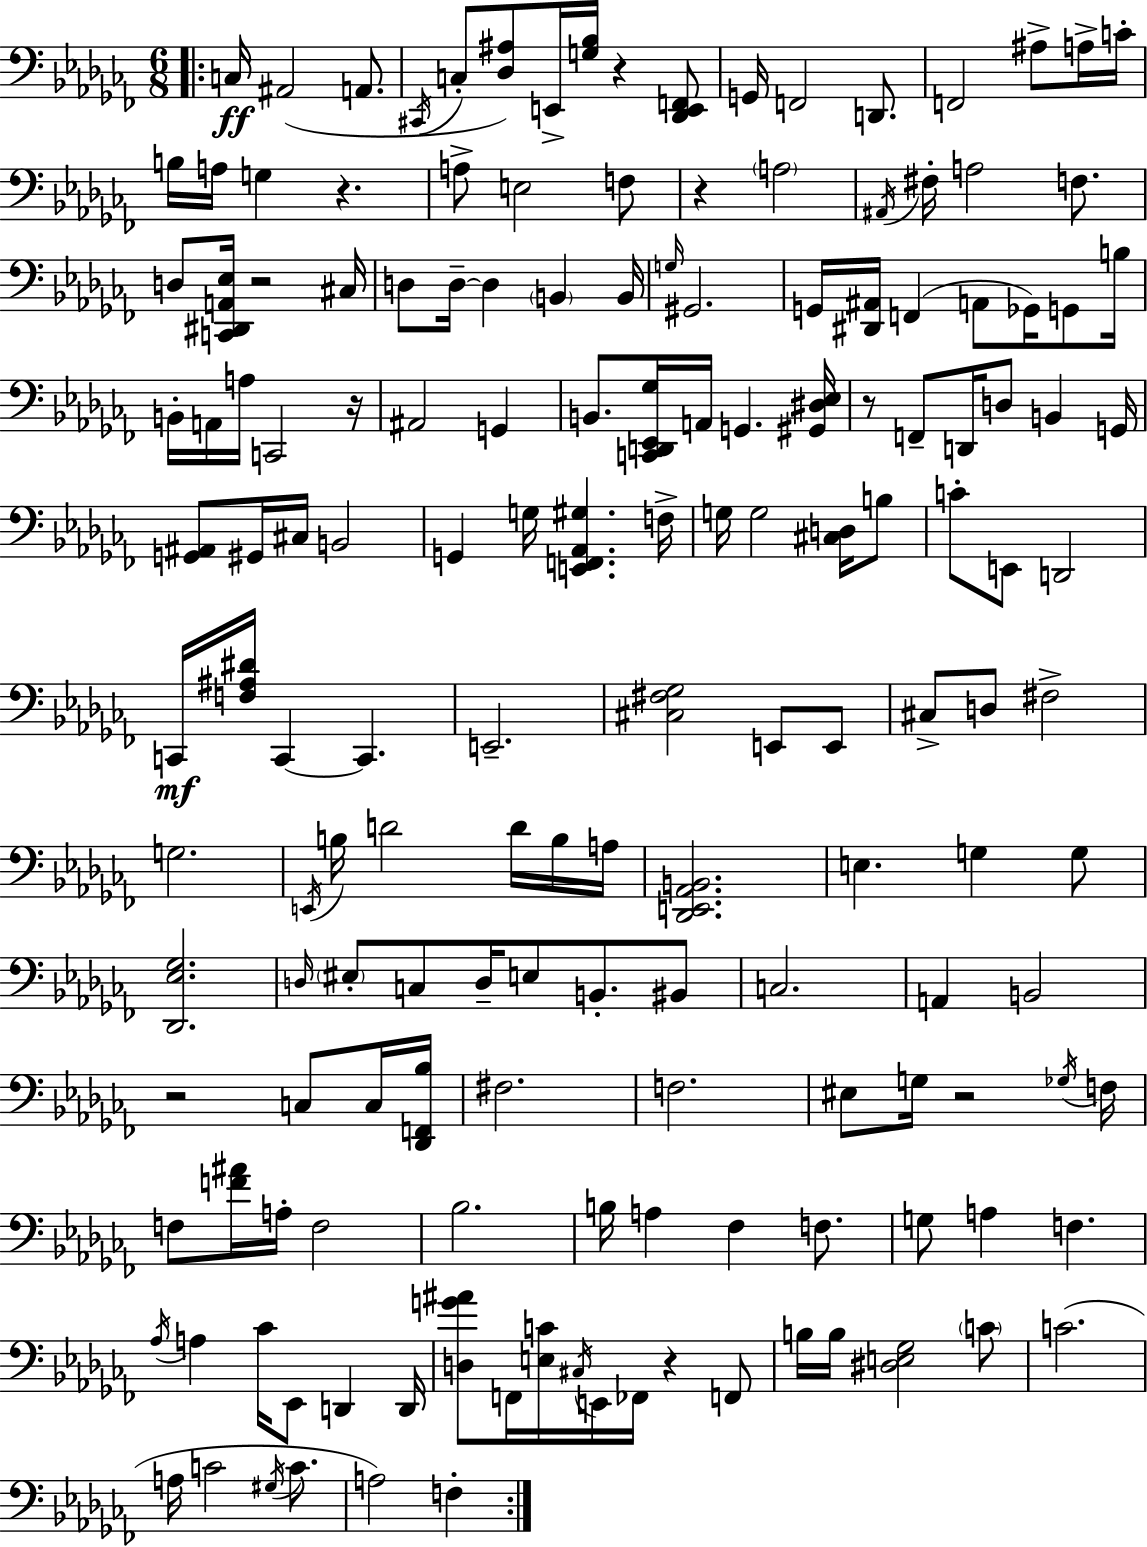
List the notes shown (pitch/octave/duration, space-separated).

C3/s A#2/h A2/e. {C#2/s} C3/e [Db3,A#3]/e E2/s [G3,Bb3]/s R/q [Db2,E2,F2]/e G2/s F2/h D2/e. F2/h A#3/e A3/s C4/s B3/s A3/s G3/q R/q. A3/e E3/h F3/e R/q A3/h {A#2/s} F#3/s A3/h F3/e. D3/e [C2,D#2,A2,Eb3]/s R/h C#3/s D3/e D3/s D3/q B2/q B2/s {G3/s} G#2/h. G2/s [D#2,A#2]/s F2/q A2/e Gb2/s G2/e B3/s B2/s A2/s A3/s C2/h R/s A#2/h G2/q B2/e. [C2,D2,Eb2,Gb3]/s A2/s G2/q. [G#2,D#3,Eb3]/s R/e F2/e D2/s D3/e B2/q G2/s [G2,A#2]/e G#2/s C#3/s B2/h G2/q G3/s [E2,F2,Ab2,G#3]/q. F3/s G3/s G3/h [C#3,D3]/s B3/e C4/e E2/e D2/h C2/s [F3,A#3,D#4]/s C2/q C2/q. E2/h. [C#3,F#3,Gb3]/h E2/e E2/e C#3/e D3/e F#3/h G3/h. {E2/s} B3/s D4/h D4/s B3/s A3/s [Db2,E2,Ab2,B2]/h. E3/q. G3/q G3/e [Db2,Eb3,Gb3]/h. {D3/s} E#3/e C3/e D3/s E3/e B2/e. B#2/e C3/h. A2/q B2/h R/h C3/e C3/s [Db2,F2,Bb3]/s F#3/h. F3/h. E#3/e G3/s R/h {Gb3/s} F3/s F3/e [F4,A#4]/s A3/s F3/h Bb3/h. B3/s A3/q Fb3/q F3/e. G3/e A3/q F3/q. {Ab3/s} A3/q Cb4/s Eb2/e D2/q D2/s [D3,G4,A#4]/e F2/s [E3,C4]/s {C#3/s} E2/s Fb2/s R/q F2/e B3/s B3/s [D#3,E3,Gb3]/h C4/e C4/h. A3/s C4/h {G#3/s} C4/e. A3/h F3/q